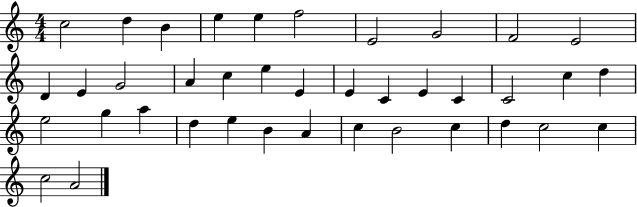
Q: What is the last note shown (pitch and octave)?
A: A4